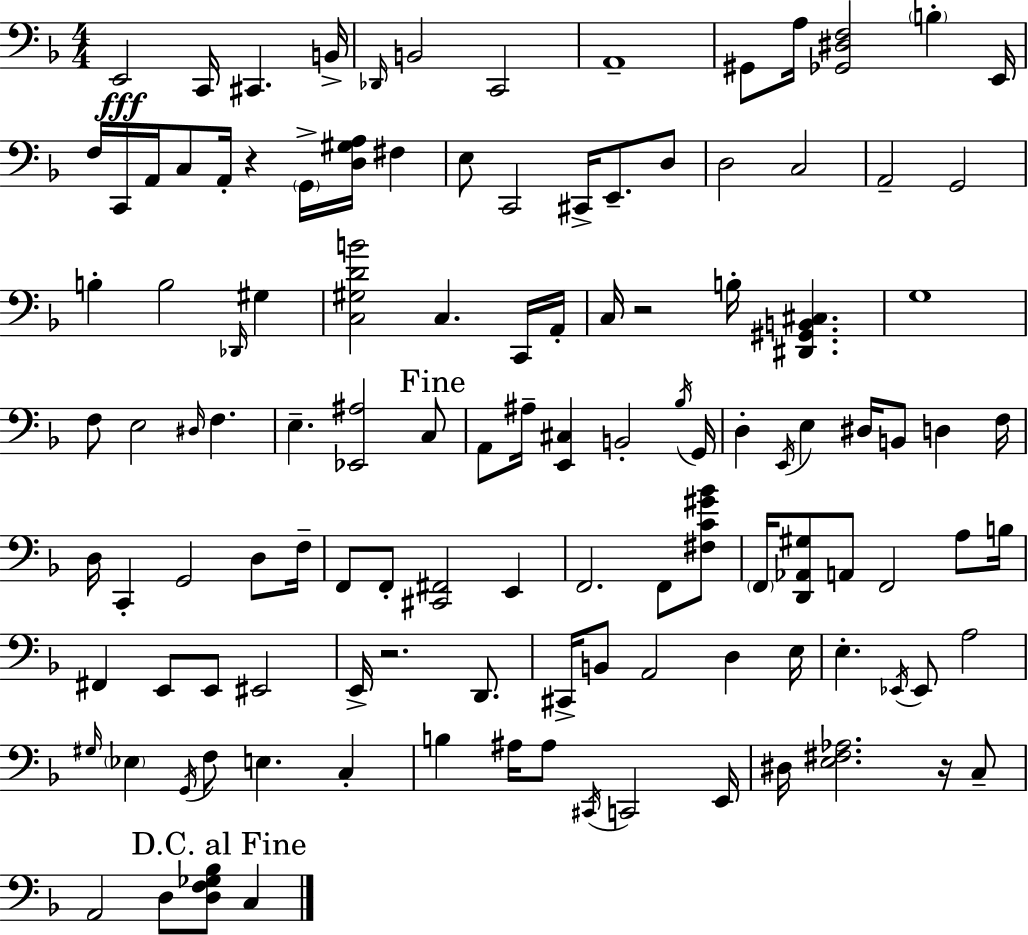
{
  \clef bass
  \numericTimeSignature
  \time 4/4
  \key d \minor
  e,2\fff c,16 cis,4. b,16-> | \grace { des,16 } b,2 c,2 | a,1-- | gis,8 a16 <ges, dis f>2 \parenthesize b4-. e,16 | \break f16 c,16 a,16 c8 a,16-. r4 \parenthesize g,16-> <d gis a>16 fis4 | e8 c,2 cis,16-> e,8.-- d8 | d2 c2 | a,2-- g,2 | \break b4-. b2 \grace { des,16 } gis4 | <c gis d' b'>2 c4. c,16 a,16-. | c16 r2 b16-. <dis, gis, b, cis>4. | g1 | \break f8 e2 \grace { dis16 } f4. | e4.-- <ees, ais>2 c8 | \once \override Score.RehearsalMark.break-visibility = #begin-of-line-invisible \once \override Score.RehearsalMark.self-alignment-X = #RIGHT \mark "Fine" a,8 ais16-- <e, cis>4 b,2-. \acciaccatura { bes16 } g,16 | d4-. \acciaccatura { e,16 } e4 dis16 b,8 d4 f16 | \break d16 c,4-. g,2 d8 f16-- | f,8 f,8-. <cis, fis,>2 e,4 | f,2. f,8 <fis c' gis' bes'>8 | \parenthesize f,16 <d, aes, gis>8 a,8 f,2 a8 b16 | \break fis,4 e,8 e,8 eis,2 | e,16-> r2. d,8. | cis,16-> b,8 a,2 d4 e16 | e4.-. \acciaccatura { ees,16 } ees,8 a2 | \break \grace { gis16 } \parenthesize ees4 \acciaccatura { g,16 } f8 e4. c4-. | b4 ais16 ais8 \acciaccatura { cis,16 } c,2 e,16 | dis16 <e fis aes>2. r16 c8-- | a,2 d8 <d f ges bes>8 c4 | \break \once \override Score.RehearsalMark.break-visibility = #begin-of-line-invisible \once \override Score.RehearsalMark.self-alignment-X = #RIGHT \mark "D.C. al Fine" \bar "|."
}